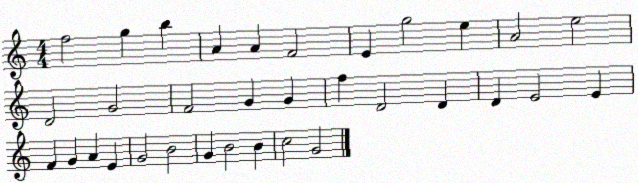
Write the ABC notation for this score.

X:1
T:
M:4/4
L:1/8
K:C
f4 g2 b2 | A2 A2 F4 | E2 g4 e2 | A4 e4 |
D4 G4 | F4 G2 G2 | f2 D4 D2 | D2 E4 E2 |
F2 G2 A2 E2 | G4 B4 | G2 B4 B2 | c4 G4 |]